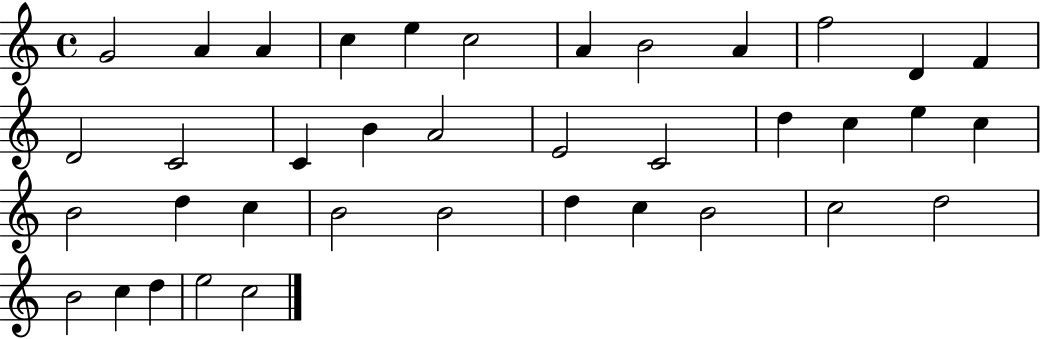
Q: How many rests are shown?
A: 0